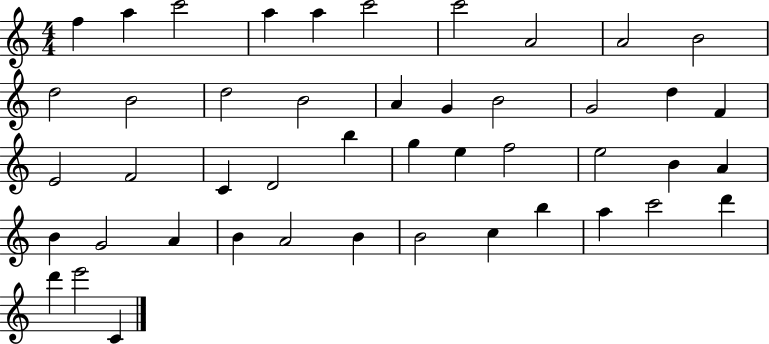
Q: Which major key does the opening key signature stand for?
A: C major